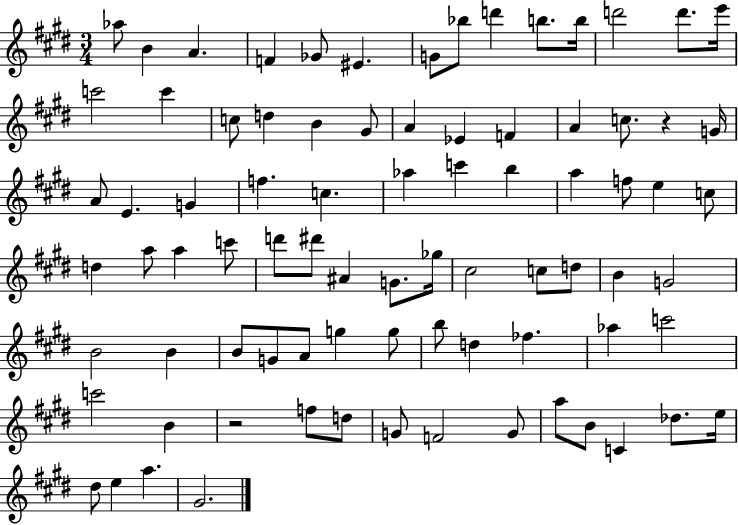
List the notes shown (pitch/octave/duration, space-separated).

Ab5/e B4/q A4/q. F4/q Gb4/e E#4/q. G4/e Bb5/e D6/q B5/e. B5/s D6/h D6/e. E6/s C6/h C6/q C5/e D5/q B4/q G#4/e A4/q Eb4/q F4/q A4/q C5/e. R/q G4/s A4/e E4/q. G4/q F5/q. C5/q. Ab5/q C6/q B5/q A5/q F5/e E5/q C5/e D5/q A5/e A5/q C6/e D6/e D#6/e A#4/q G4/e. Gb5/s C#5/h C5/e D5/e B4/q G4/h B4/h B4/q B4/e G4/e A4/e G5/q G5/e B5/e D5/q Fb5/q. Ab5/q C6/h C6/h B4/q R/h F5/e D5/e G4/e F4/h G4/e A5/e B4/e C4/q Db5/e. E5/s D#5/e E5/q A5/q. G#4/h.